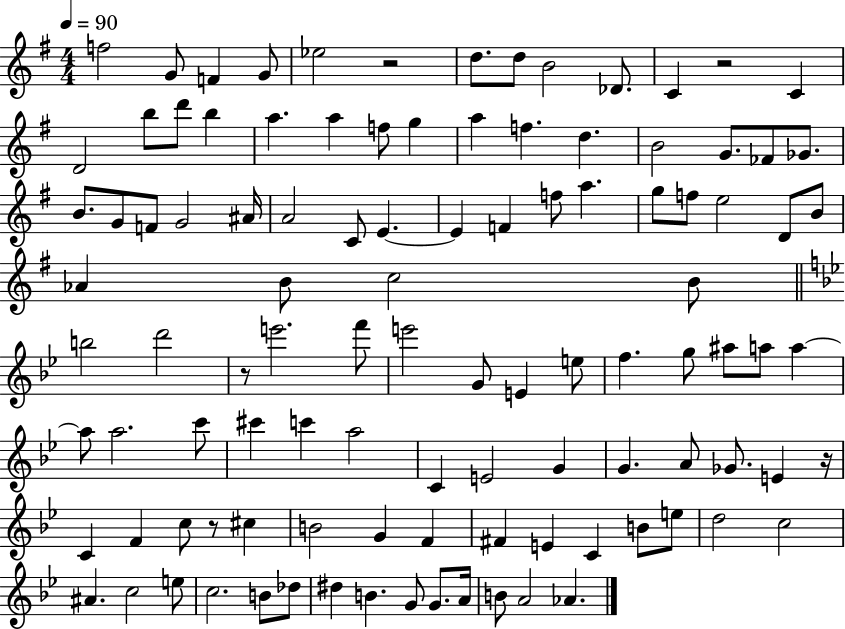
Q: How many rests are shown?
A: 5